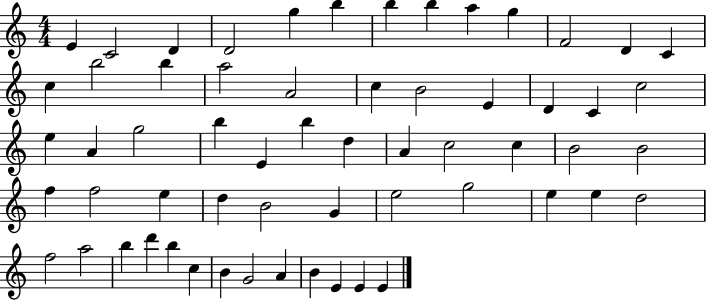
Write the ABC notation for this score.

X:1
T:
M:4/4
L:1/8
K:C
E2 C4 D2 | D4 g2 b2 | b2 b2 a2 g2 | F4 D2 C2 |
c2 b4 b2 | a4 A4 | c2 B4 E2 | D2 C2 c4 |
e2 A2 g4 | b2 E2 b2 d2 | A2 c4 c2 | B4 B4 |
f2 f4 e2 | d2 B4 G2 | e4 g4 | e2 e2 d4 |
f4 a4 | b2 d'2 b2 c2 | B2 G4 A2 | B2 E2 E2 E2 |]